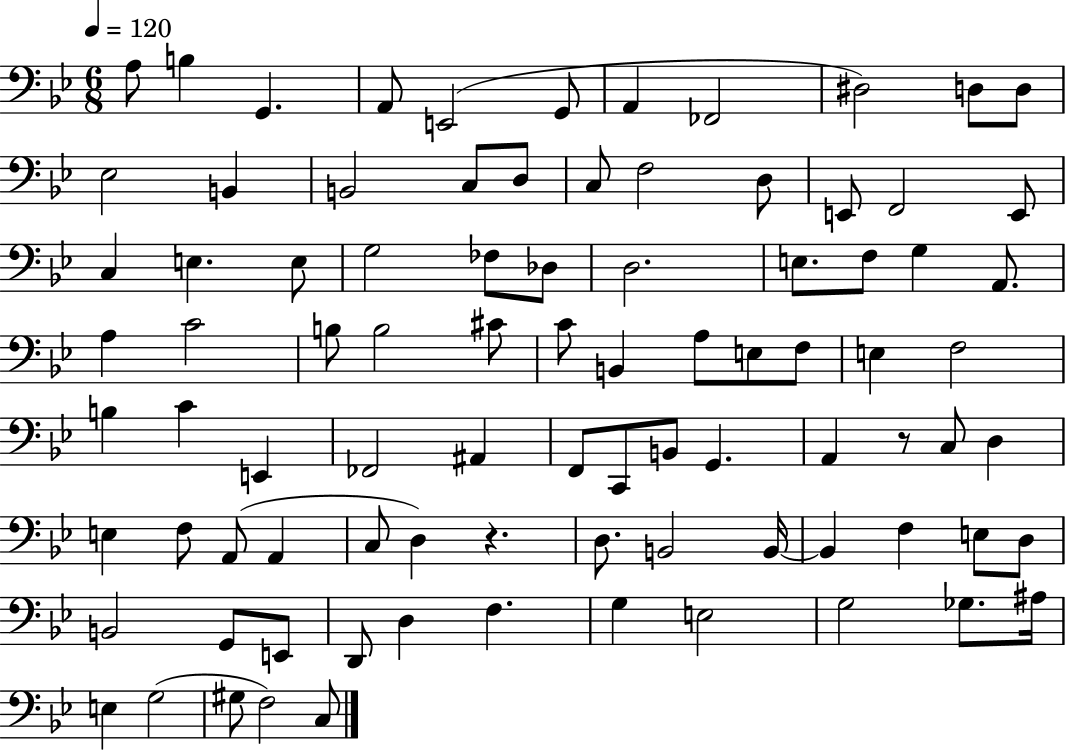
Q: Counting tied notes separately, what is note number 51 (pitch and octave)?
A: F2